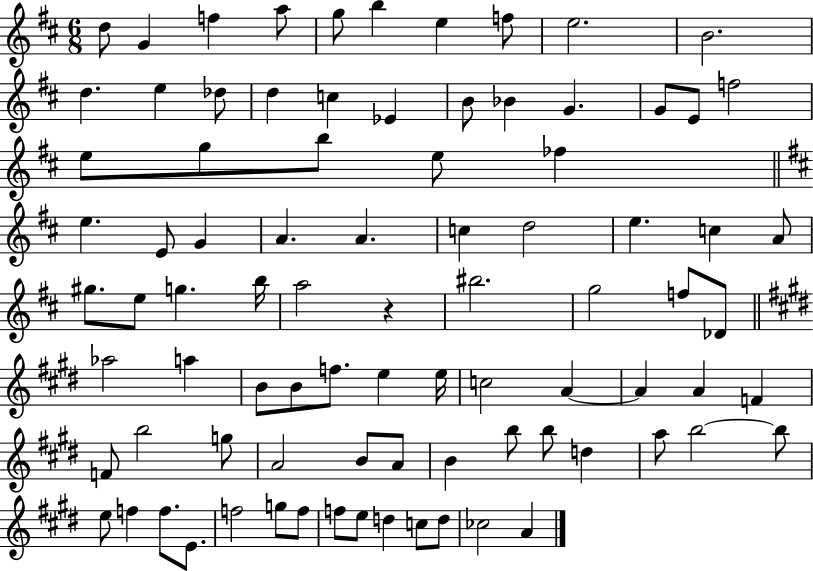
D5/e G4/q F5/q A5/e G5/e B5/q E5/q F5/e E5/h. B4/h. D5/q. E5/q Db5/e D5/q C5/q Eb4/q B4/e Bb4/q G4/q. G4/e E4/e F5/h E5/e G5/e B5/e E5/e Fb5/q E5/q. E4/e G4/q A4/q. A4/q. C5/q D5/h E5/q. C5/q A4/e G#5/e. E5/e G5/q. B5/s A5/h R/q B#5/h. G5/h F5/e Db4/e Ab5/h A5/q B4/e B4/e F5/e. E5/q E5/s C5/h A4/q A4/q A4/q F4/q F4/e B5/h G5/e A4/h B4/e A4/e B4/q B5/e B5/e D5/q A5/e B5/h B5/e E5/e F5/q F5/e. E4/e. F5/h G5/e F5/e F5/e E5/e D5/q C5/e D5/e Cb5/h A4/q